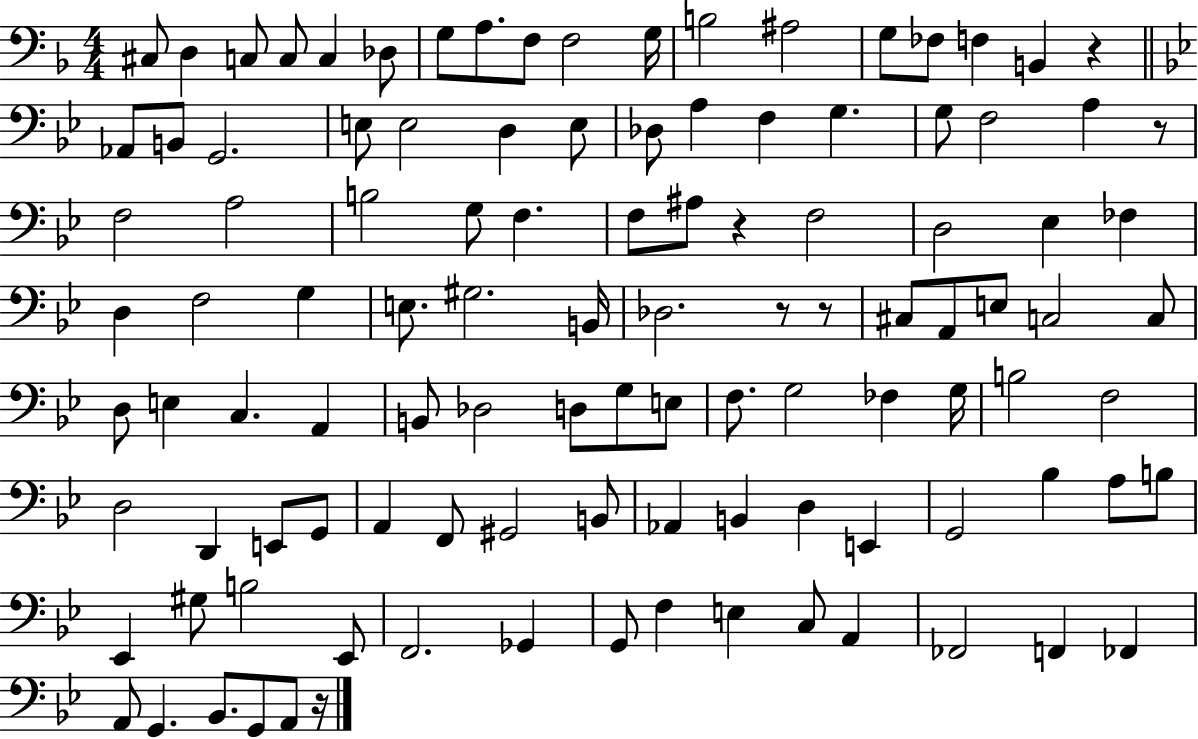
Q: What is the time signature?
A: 4/4